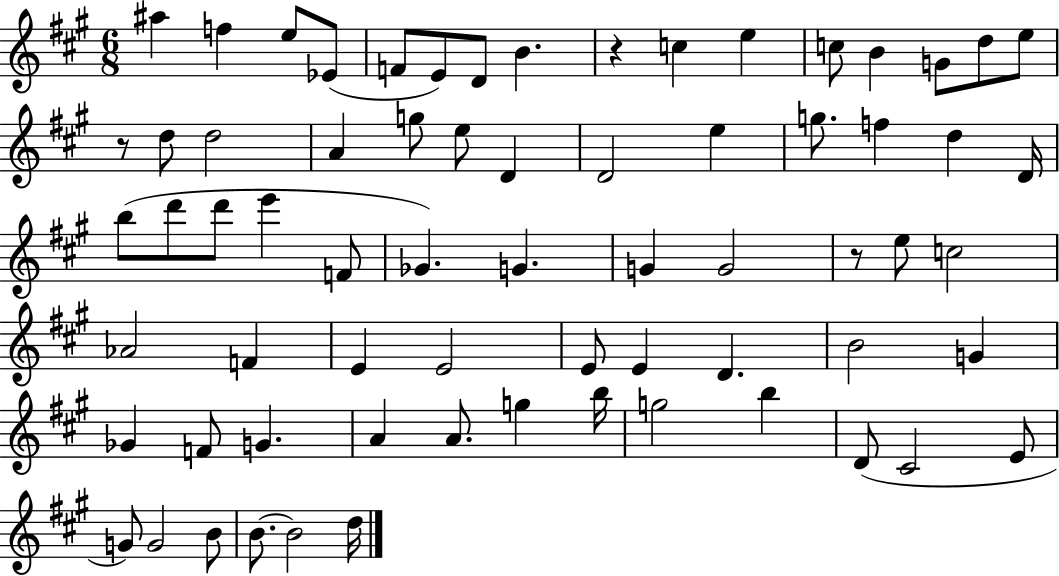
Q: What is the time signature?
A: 6/8